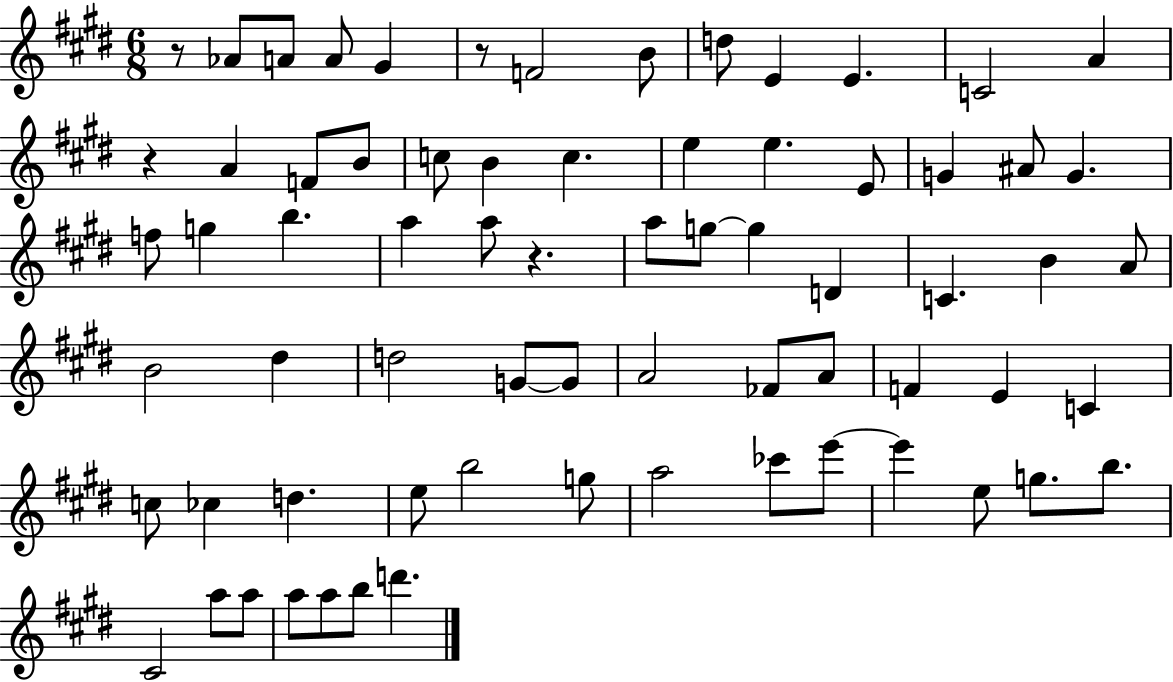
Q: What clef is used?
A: treble